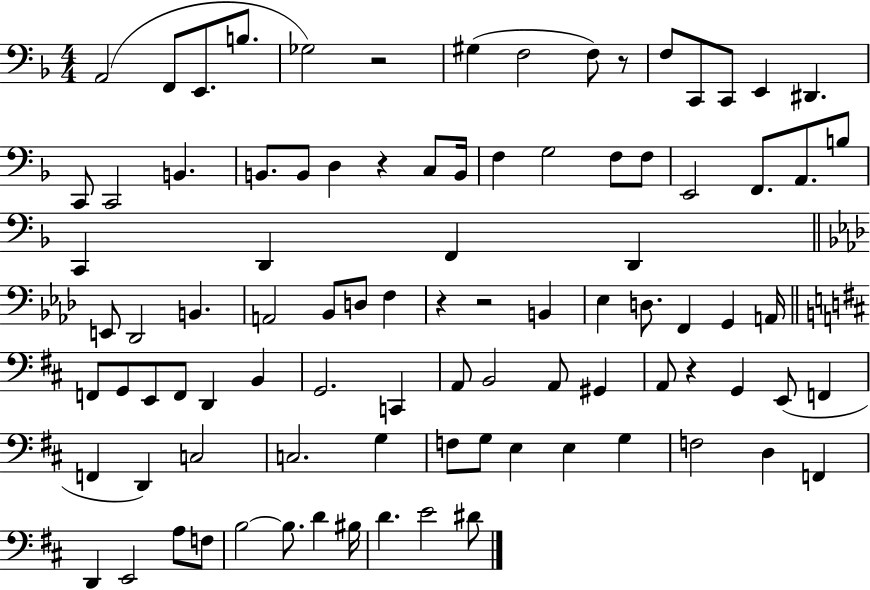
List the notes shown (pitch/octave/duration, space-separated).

A2/h F2/e E2/e. B3/e. Gb3/h R/h G#3/q F3/h F3/e R/e F3/e C2/e C2/e E2/q D#2/q. C2/e C2/h B2/q. B2/e. B2/e D3/q R/q C3/e B2/s F3/q G3/h F3/e F3/e E2/h F2/e. A2/e. B3/e C2/q D2/q F2/q D2/q E2/e Db2/h B2/q. A2/h Bb2/e D3/e F3/q R/q R/h B2/q Eb3/q D3/e. F2/q G2/q A2/s F2/e G2/e E2/e F2/e D2/q B2/q G2/h. C2/q A2/e B2/h A2/e G#2/q A2/e R/q G2/q E2/e F2/q F2/q D2/q C3/h C3/h. G3/q F3/e G3/e E3/q E3/q G3/q F3/h D3/q F2/q D2/q E2/h A3/e F3/e B3/h B3/e. D4/q B#3/s D4/q. E4/h D#4/e